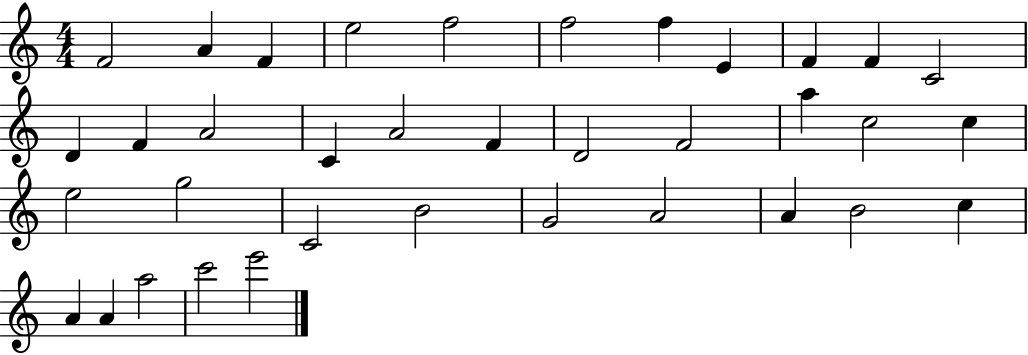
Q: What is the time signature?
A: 4/4